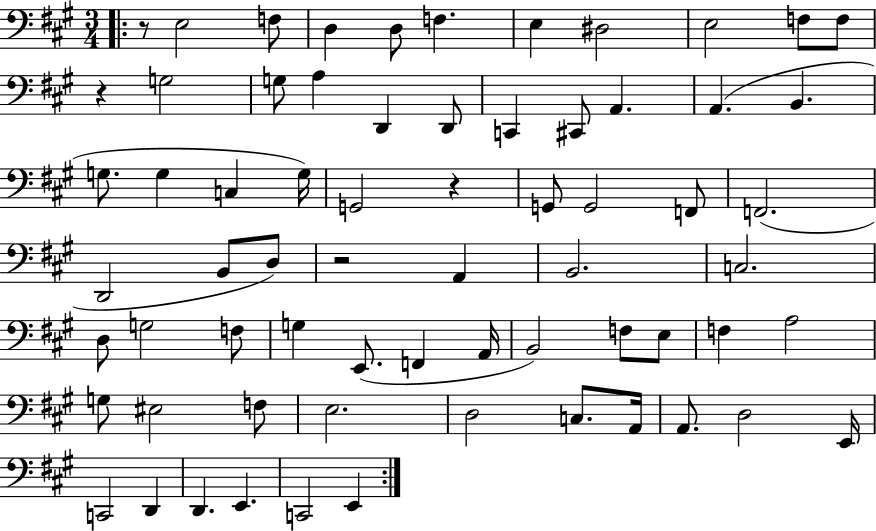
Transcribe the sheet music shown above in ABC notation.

X:1
T:
M:3/4
L:1/8
K:A clef=bass
|: z E,4 =F, | D,2 D, =F,3 | E,2 ^D,4 | E,4 =F, =F, |
z2 =G,4 | =G, A,2 D,,2 D,, | =C,,2 ^C,, A,,3 | (A,,3 B,,3 |
=G,3/2 =G,2 =C,2 =G,/2) | =G,,4 z2 | =G,, =G,,4 =F,, | (=F,,6 |
D,,4 B,, D,) | z4 A,,2 | B,,6 | =C,6 |
D, =G,4 =F, | =G,2 (E,,3/2 =F,,2 A,,/2 | B,,4) =F, E, | =F,2 A,4 |
=G, ^E,4 =F, | E,6 | D,4 =C,3/2 A,,/2 | A,,3/2 D,4 E,,/2 |
=C,,4 D,,2 | D,,3 E,,3 | =C,,4 E,,2 :|